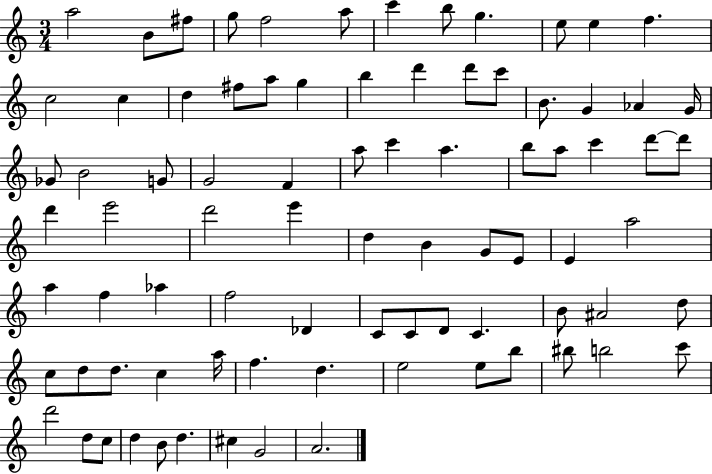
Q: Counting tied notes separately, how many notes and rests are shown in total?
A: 83